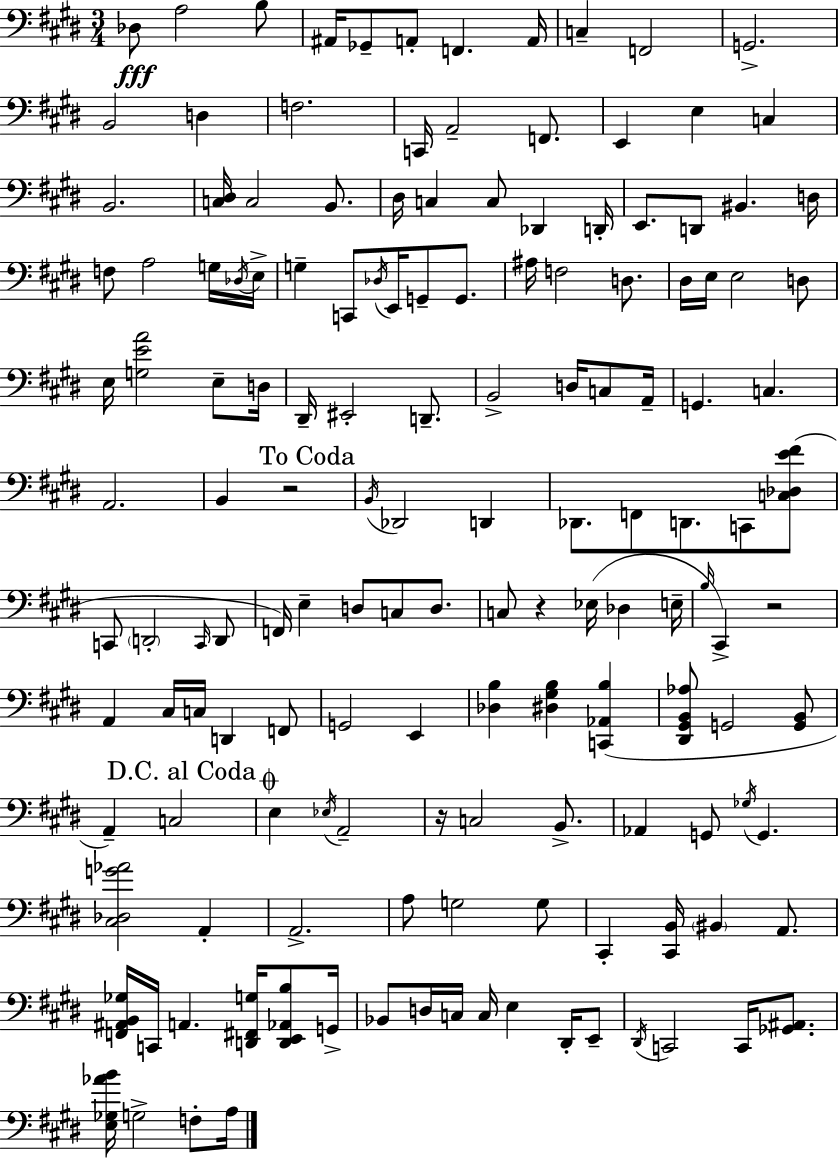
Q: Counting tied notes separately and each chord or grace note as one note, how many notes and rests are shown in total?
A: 148